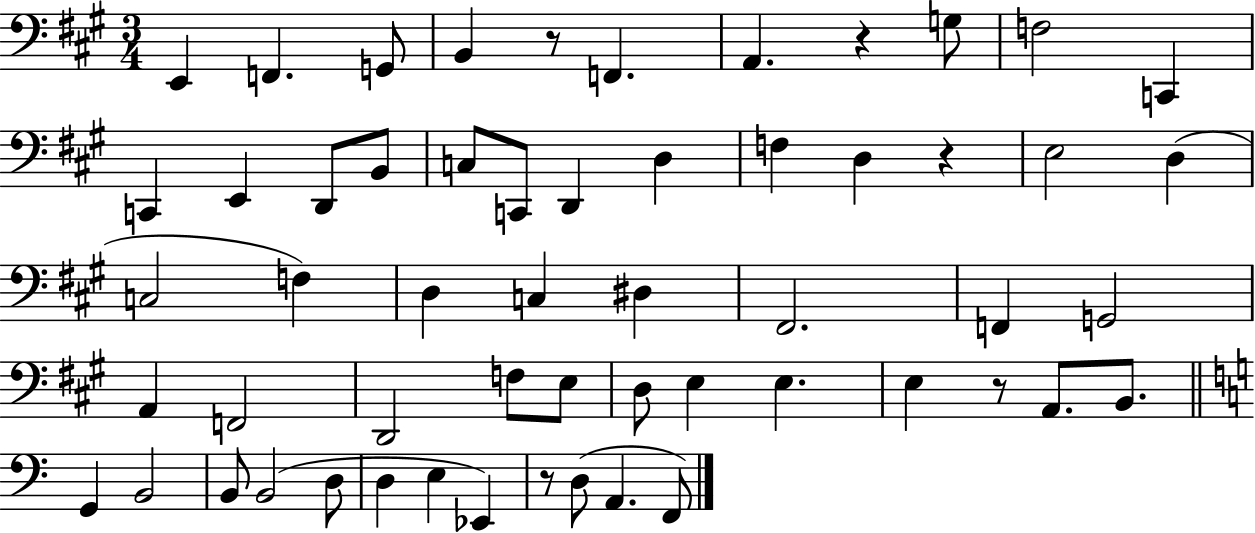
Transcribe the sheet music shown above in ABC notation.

X:1
T:
M:3/4
L:1/8
K:A clef=bass
E,,2 =F,,3 =G,, | B,,2 z =F,,3 | A,,3 z2 =G, | =F,4 =C,,2 |
=C,,2 E,,2 D,, B,, | =C, =C,, D,,2 D,2 | =F,2 D,2 z2 | E,4 (D,2 |
=C,4 =F,2) | D,2 =C,2 ^D,2 | F,,6 | =F,,2 =G,,4 |
A,,2 =F,,4 | D,,4 =F, E, | D, E,2 E,3 | E,2 z A,,3/2 B,,3/2 ||
K:C clef=bass
G,,2 B,,4 | B,, (B,,4 D, | D,2 E,2 _E,,2) | z (D, A,,3 F,,) |]